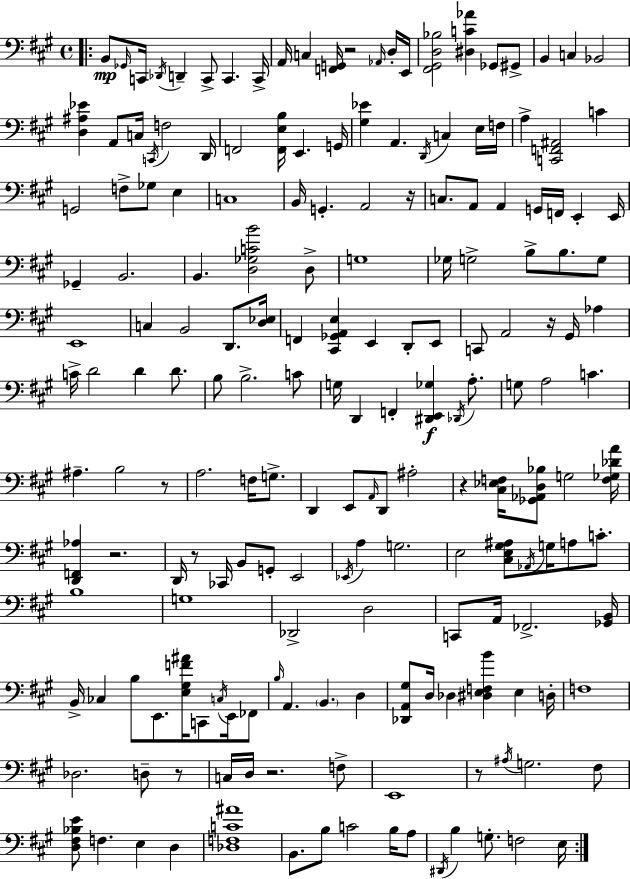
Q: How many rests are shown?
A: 10